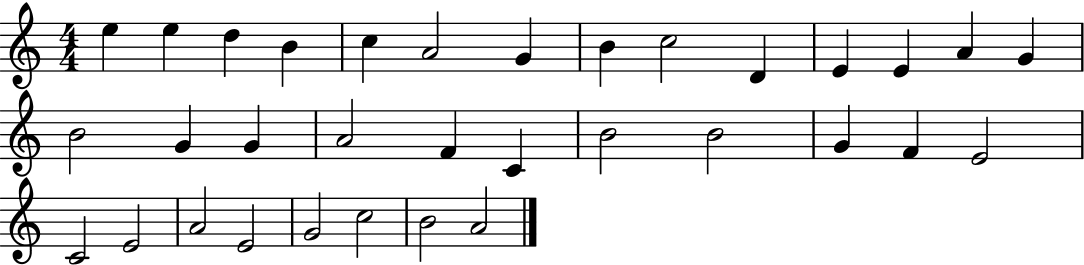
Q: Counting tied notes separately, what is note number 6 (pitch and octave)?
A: A4